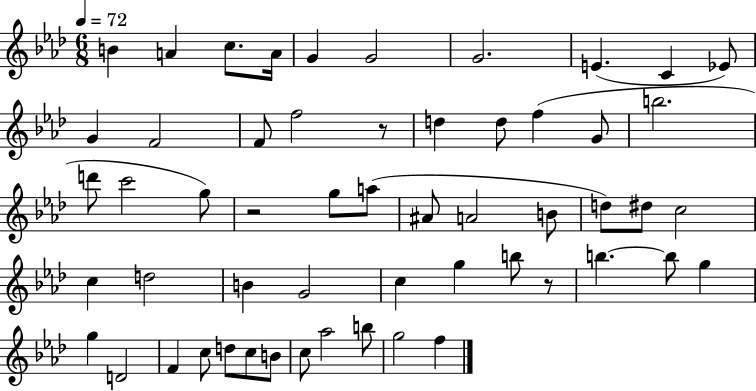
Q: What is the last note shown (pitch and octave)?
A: F5